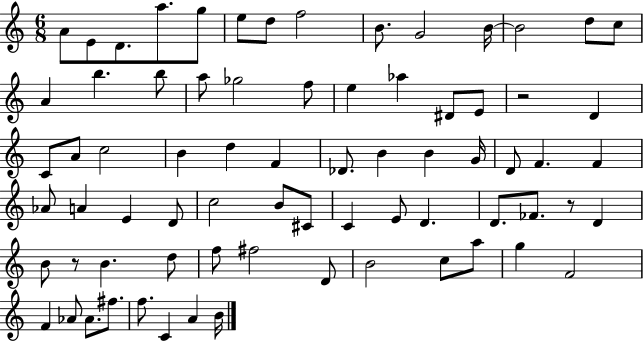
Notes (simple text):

A4/e E4/e D4/e. A5/e. G5/e E5/e D5/e F5/h B4/e. G4/h B4/s B4/h D5/e C5/e A4/q B5/q. B5/e A5/e Gb5/h F5/e E5/q Ab5/q D#4/e E4/e R/h D4/q C4/e A4/e C5/h B4/q D5/q F4/q Db4/e. B4/q B4/q G4/s D4/e F4/q. F4/q Ab4/e A4/q E4/q D4/e C5/h B4/e C#4/e C4/q E4/e D4/q. D4/e. Fb4/e. R/e D4/q B4/e R/e B4/q. D5/e F5/e F#5/h D4/e B4/h C5/e A5/e G5/q F4/h F4/q Ab4/e Ab4/e. F#5/e. F5/e. C4/q A4/q B4/s